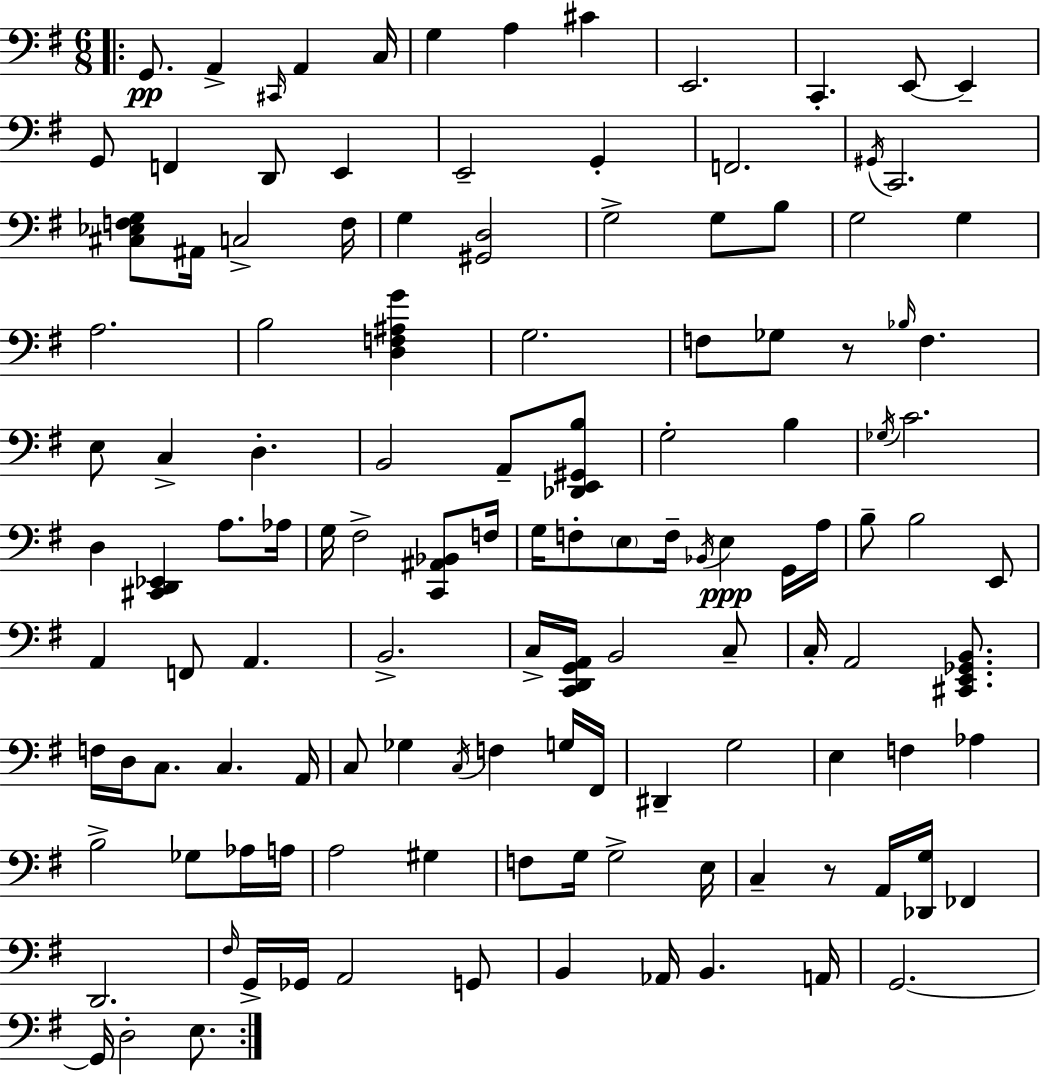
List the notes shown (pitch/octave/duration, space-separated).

G2/e. A2/q {C#2/s} A2/q C3/s G3/q A3/q C#4/q E2/h. C2/q. E2/e E2/q G2/e F2/q D2/e E2/q E2/h G2/q F2/h. {G#2/s} C2/h. [C#3,Eb3,F3,G3]/e A#2/s C3/h F3/s G3/q [G#2,D3]/h G3/h G3/e B3/e G3/h G3/q A3/h. B3/h [D3,F3,A#3,G4]/q G3/h. F3/e Gb3/e R/e {Bb3/s} F3/q. E3/e C3/q D3/q. B2/h A2/e [Db2,E2,G#2,B3]/e G3/h B3/q {Gb3/s} C4/h. D3/q [C#2,D2,Eb2]/q A3/e. Ab3/s G3/s F#3/h [C2,A#2,Bb2]/e F3/s G3/s F3/e E3/e F3/s {Bb2/s} E3/q G2/s A3/s B3/e B3/h E2/e A2/q F2/e A2/q. B2/h. C3/s [C2,D2,G2,A2]/s B2/h C3/e C3/s A2/h [C#2,E2,Gb2,B2]/e. F3/s D3/s C3/e. C3/q. A2/s C3/e Gb3/q {C3/s} F3/q G3/s F#2/s D#2/q G3/h E3/q F3/q Ab3/q B3/h Gb3/e Ab3/s A3/s A3/h G#3/q F3/e G3/s G3/h E3/s C3/q R/e A2/s [Db2,G3]/s Fb2/q D2/h. {F#3/s} G2/s Gb2/s A2/h G2/e B2/q Ab2/s B2/q. A2/s G2/h. G2/s D3/h E3/e.